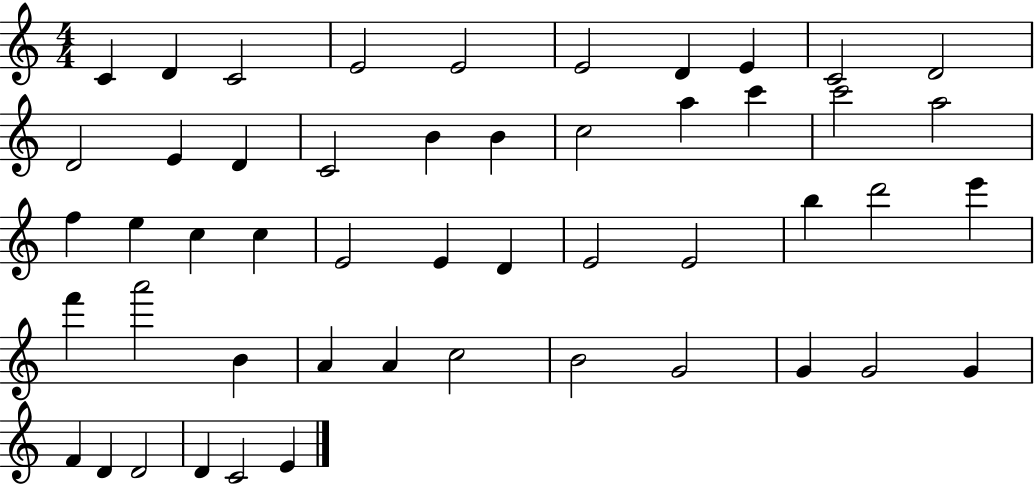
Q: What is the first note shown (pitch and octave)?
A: C4